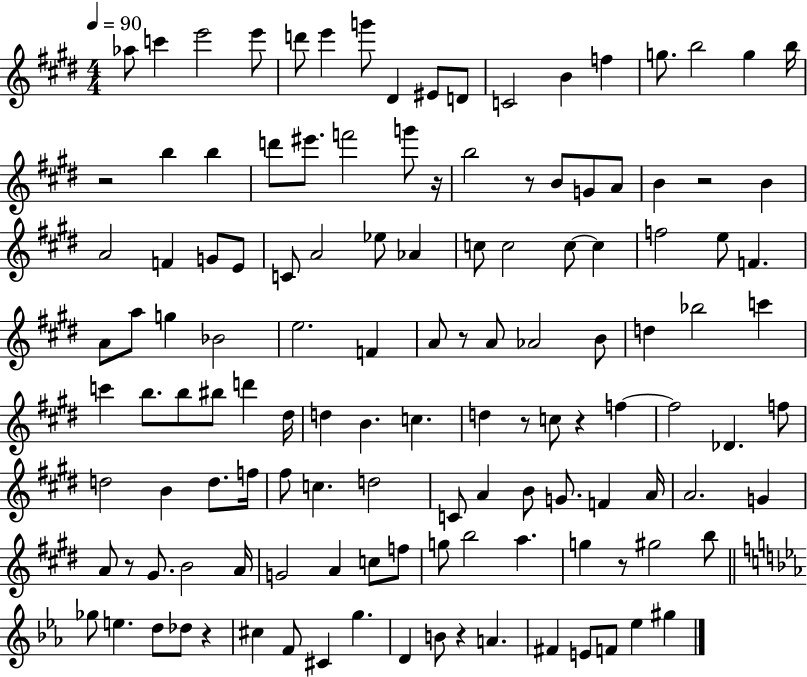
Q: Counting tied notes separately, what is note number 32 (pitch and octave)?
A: G4